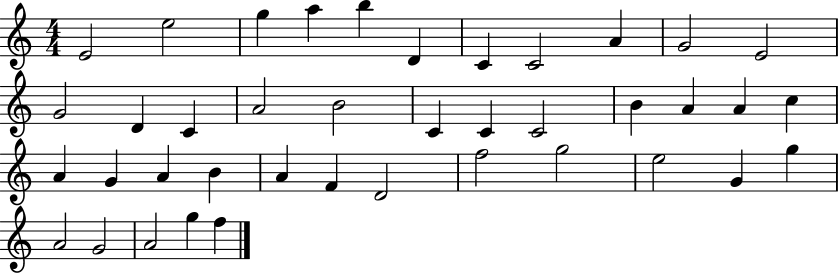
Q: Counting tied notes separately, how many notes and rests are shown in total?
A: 40